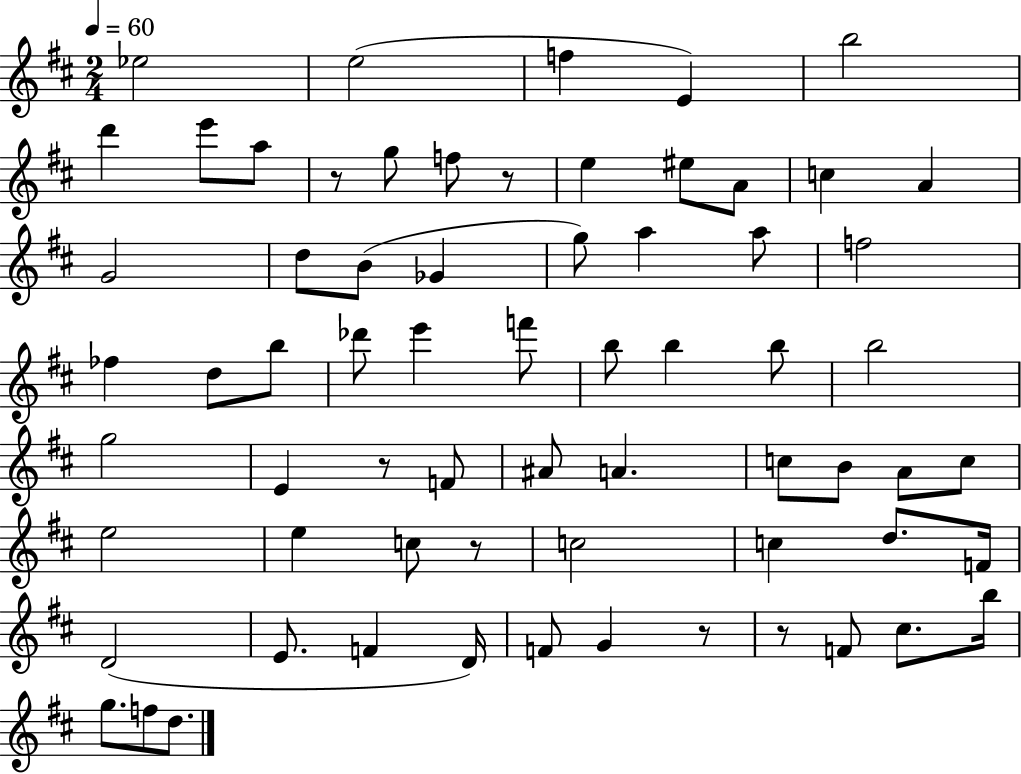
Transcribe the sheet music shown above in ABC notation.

X:1
T:
M:2/4
L:1/8
Q:1/4=60
K:D
_e4 | (e4 | =f2 E2) | b4 |
d'2 e' a | z g =f z | e2 ^e A | =c2 A2 |
G4 | d (B _G2 | g) a2 a | =f4 |
_f2 d b | _d' e'2 =f' | b b2 b | b4 |
g4 | E2 z =F | ^A =A3 | =c B A =c |
e4 | e2 =c z | =c4 | =c2 d3/2 =F/2 |
(D4 | E3/2 =F2 D/2) | =F G2 z | z =F c3/2 b/2 |
g3/2 =f d3/2 |]